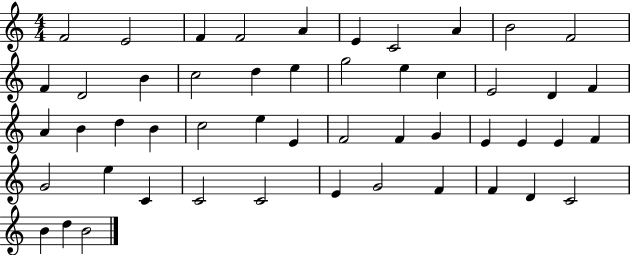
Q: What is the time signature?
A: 4/4